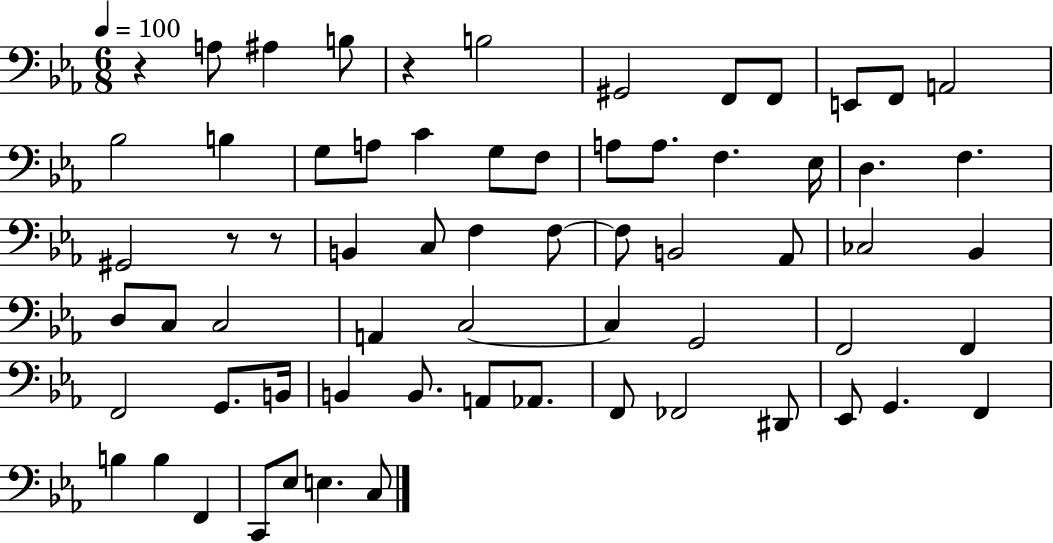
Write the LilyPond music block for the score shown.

{
  \clef bass
  \numericTimeSignature
  \time 6/8
  \key ees \major
  \tempo 4 = 100
  r4 a8 ais4 b8 | r4 b2 | gis,2 f,8 f,8 | e,8 f,8 a,2 | \break bes2 b4 | g8 a8 c'4 g8 f8 | a8 a8. f4. ees16 | d4. f4. | \break gis,2 r8 r8 | b,4 c8 f4 f8~ | f8 b,2 aes,8 | ces2 bes,4 | \break d8 c8 c2 | a,4 c2~ | c4 g,2 | f,2 f,4 | \break f,2 g,8. b,16 | b,4 b,8. a,8 aes,8. | f,8 fes,2 dis,8 | ees,8 g,4. f,4 | \break b4 b4 f,4 | c,8 ees8 e4. c8 | \bar "|."
}